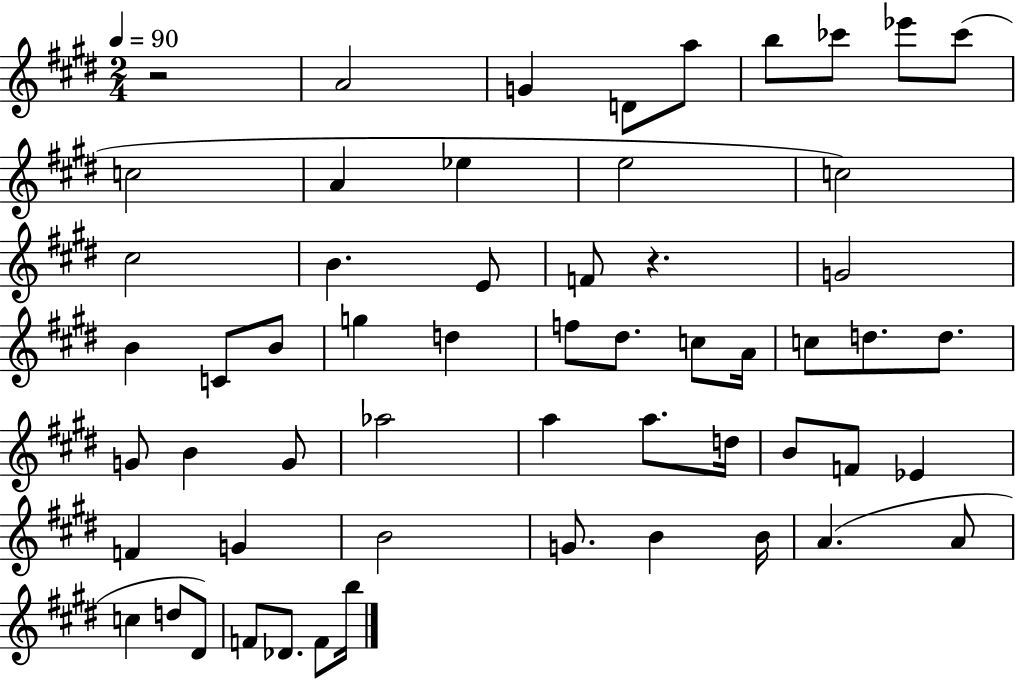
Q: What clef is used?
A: treble